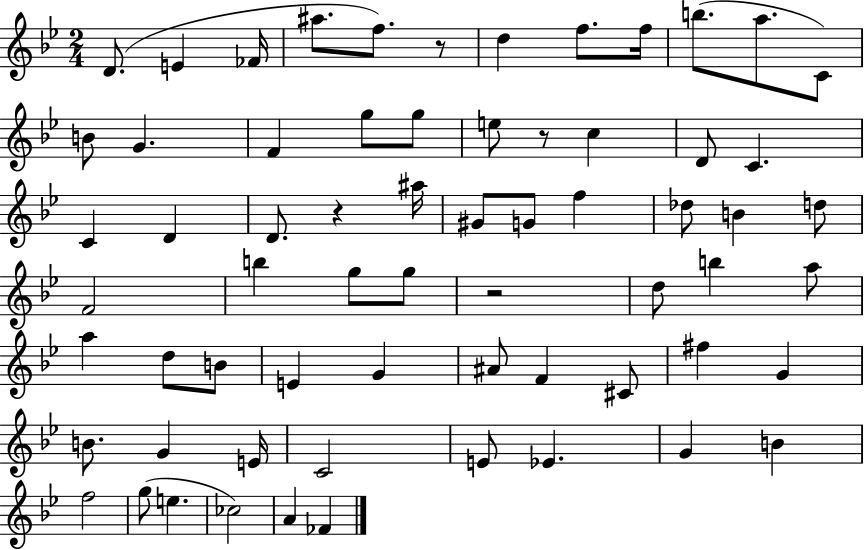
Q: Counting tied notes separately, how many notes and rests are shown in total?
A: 65